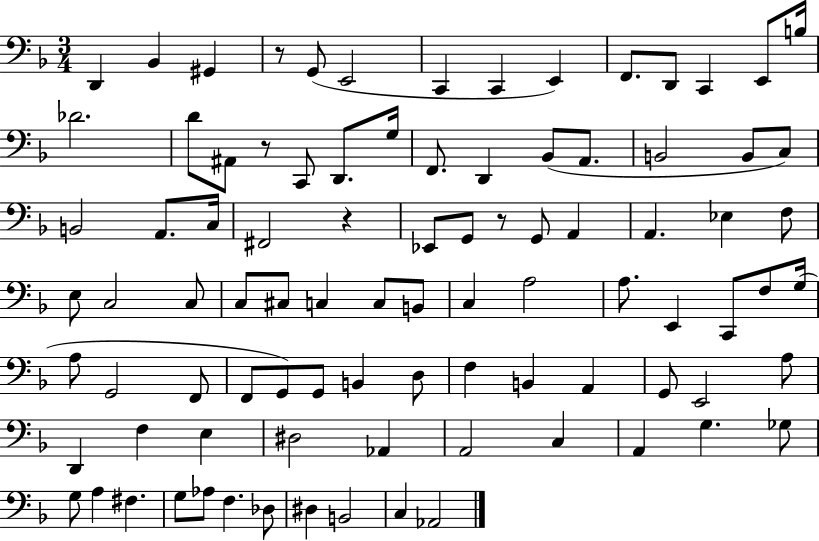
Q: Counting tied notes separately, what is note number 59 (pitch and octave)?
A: B2